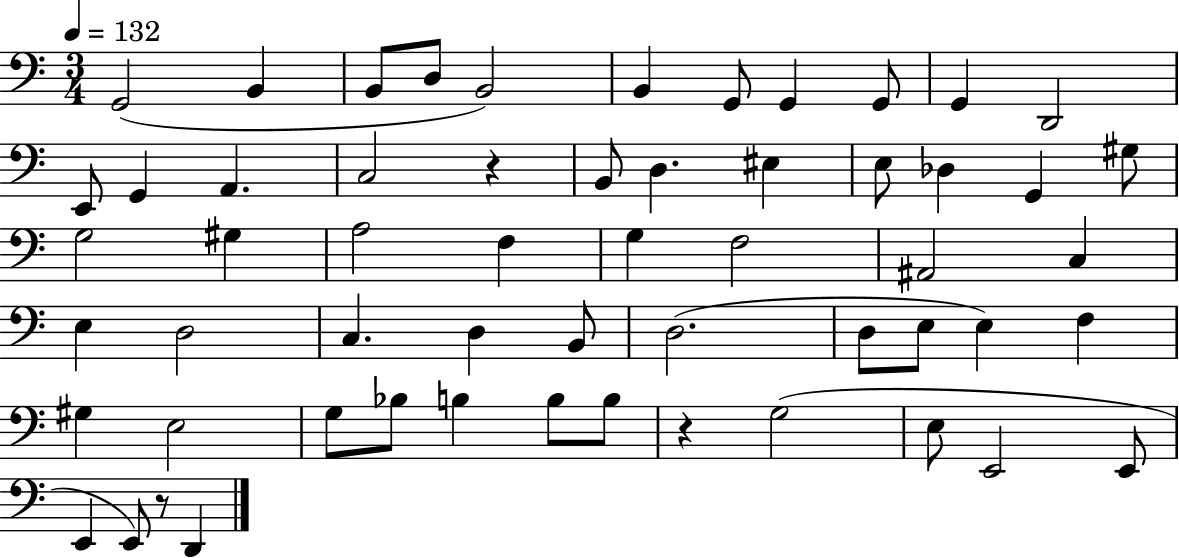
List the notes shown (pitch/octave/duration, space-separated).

G2/h B2/q B2/e D3/e B2/h B2/q G2/e G2/q G2/e G2/q D2/h E2/e G2/q A2/q. C3/h R/q B2/e D3/q. E#3/q E3/e Db3/q G2/q G#3/e G3/h G#3/q A3/h F3/q G3/q F3/h A#2/h C3/q E3/q D3/h C3/q. D3/q B2/e D3/h. D3/e E3/e E3/q F3/q G#3/q E3/h G3/e Bb3/e B3/q B3/e B3/e R/q G3/h E3/e E2/h E2/e E2/q E2/e R/e D2/q